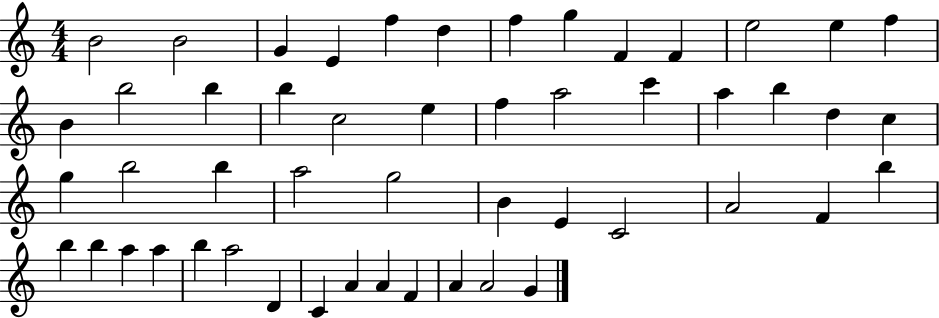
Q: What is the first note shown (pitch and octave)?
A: B4